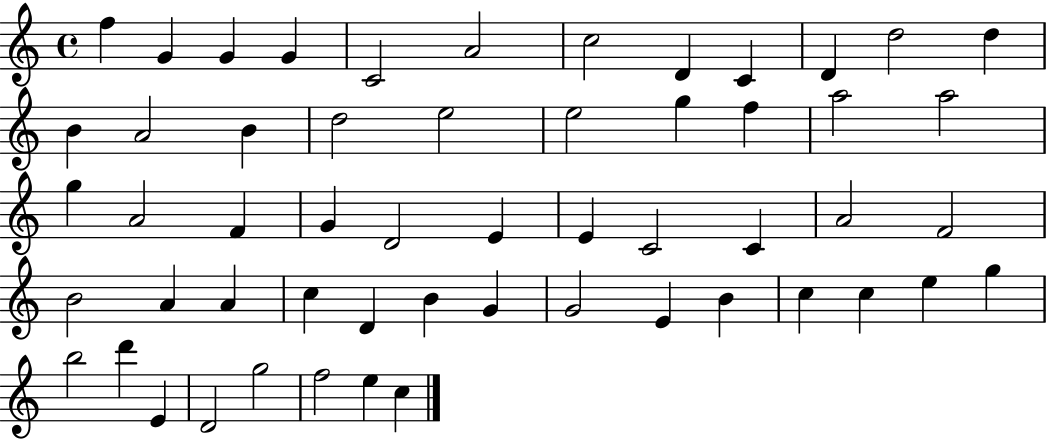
F5/q G4/q G4/q G4/q C4/h A4/h C5/h D4/q C4/q D4/q D5/h D5/q B4/q A4/h B4/q D5/h E5/h E5/h G5/q F5/q A5/h A5/h G5/q A4/h F4/q G4/q D4/h E4/q E4/q C4/h C4/q A4/h F4/h B4/h A4/q A4/q C5/q D4/q B4/q G4/q G4/h E4/q B4/q C5/q C5/q E5/q G5/q B5/h D6/q E4/q D4/h G5/h F5/h E5/q C5/q